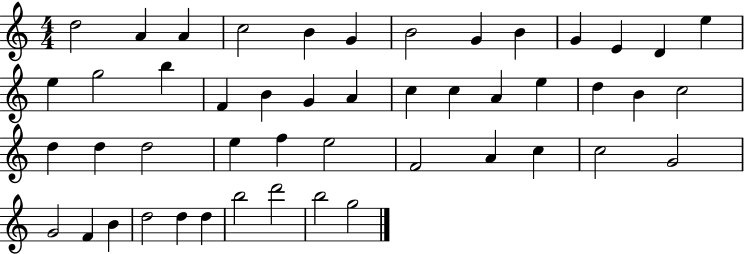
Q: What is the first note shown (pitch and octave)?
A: D5